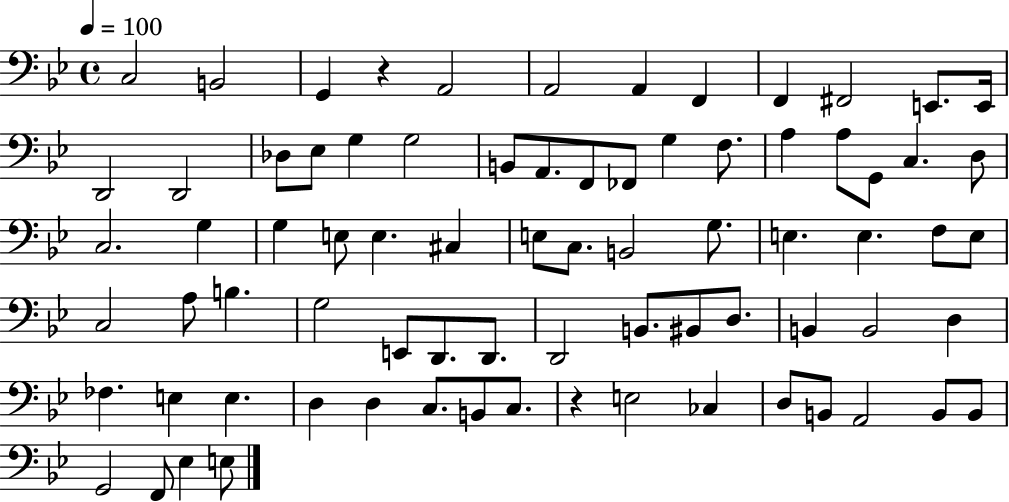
C3/h B2/h G2/q R/q A2/h A2/h A2/q F2/q F2/q F#2/h E2/e. E2/s D2/h D2/h Db3/e Eb3/e G3/q G3/h B2/e A2/e. F2/e Fb2/e G3/q F3/e. A3/q A3/e G2/e C3/q. D3/e C3/h. G3/q G3/q E3/e E3/q. C#3/q E3/e C3/e. B2/h G3/e. E3/q. E3/q. F3/e E3/e C3/h A3/e B3/q. G3/h E2/e D2/e. D2/e. D2/h B2/e. B#2/e D3/e. B2/q B2/h D3/q Fb3/q. E3/q E3/q. D3/q D3/q C3/e. B2/e C3/e. R/q E3/h Cb3/q D3/e B2/e A2/h B2/e B2/e G2/h F2/e Eb3/q E3/e